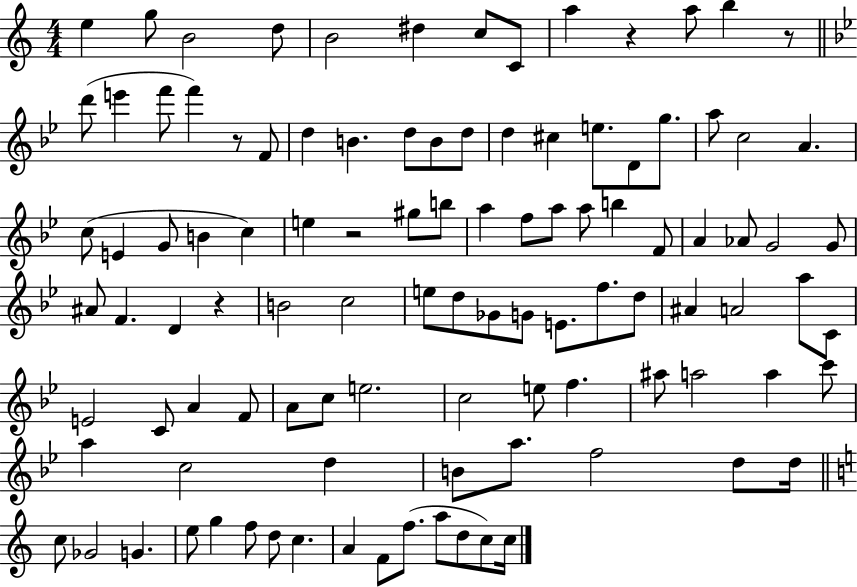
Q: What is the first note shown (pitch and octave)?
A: E5